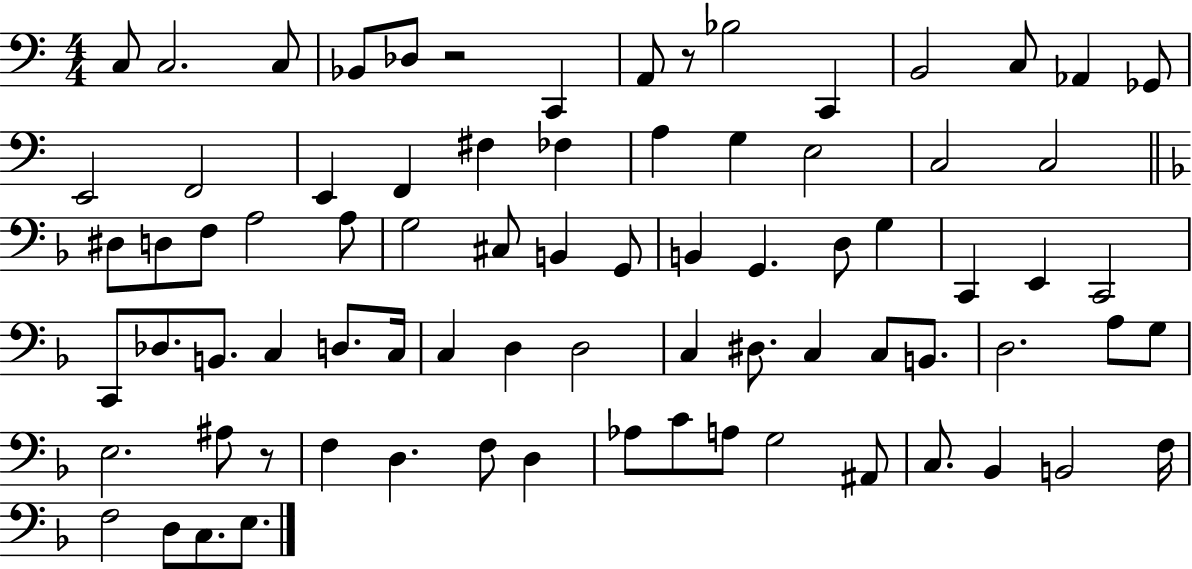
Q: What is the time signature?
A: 4/4